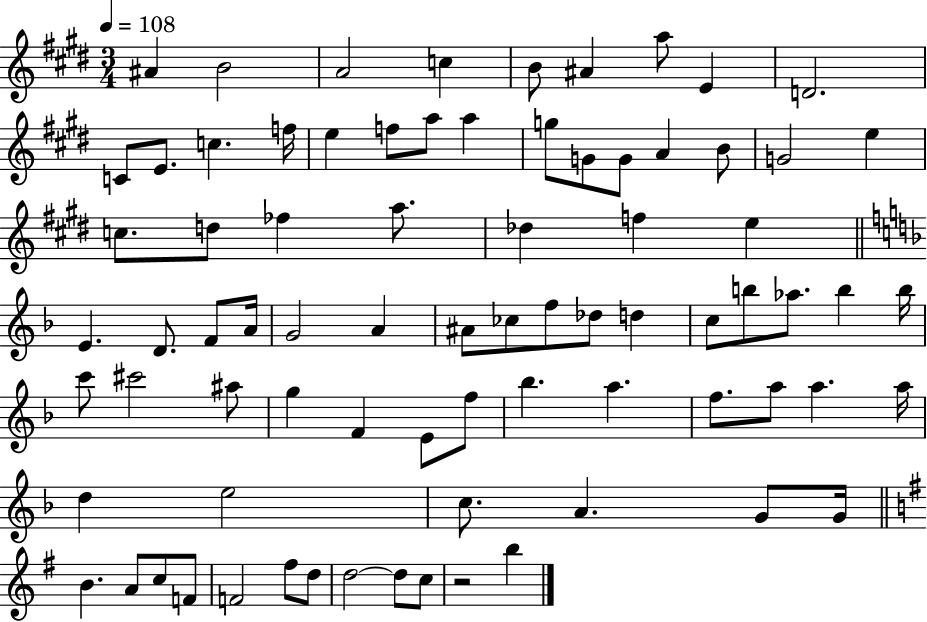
{
  \clef treble
  \numericTimeSignature
  \time 3/4
  \key e \major
  \tempo 4 = 108
  ais'4 b'2 | a'2 c''4 | b'8 ais'4 a''8 e'4 | d'2. | \break c'8 e'8. c''4. f''16 | e''4 f''8 a''8 a''4 | g''8 g'8 g'8 a'4 b'8 | g'2 e''4 | \break c''8. d''8 fes''4 a''8. | des''4 f''4 e''4 | \bar "||" \break \key d \minor e'4. d'8. f'8 a'16 | g'2 a'4 | ais'8 ces''8 f''8 des''8 d''4 | c''8 b''8 aes''8. b''4 b''16 | \break c'''8 cis'''2 ais''8 | g''4 f'4 e'8 f''8 | bes''4. a''4. | f''8. a''8 a''4. a''16 | \break d''4 e''2 | c''8. a'4. g'8 g'16 | \bar "||" \break \key e \minor b'4. a'8 c''8 f'8 | f'2 fis''8 d''8 | d''2~ d''8 c''8 | r2 b''4 | \break \bar "|."
}